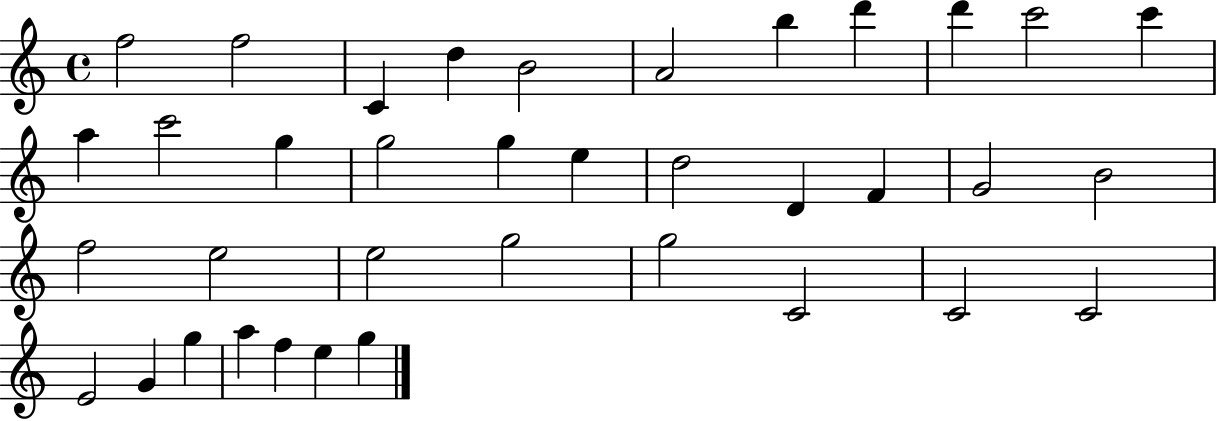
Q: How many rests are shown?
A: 0